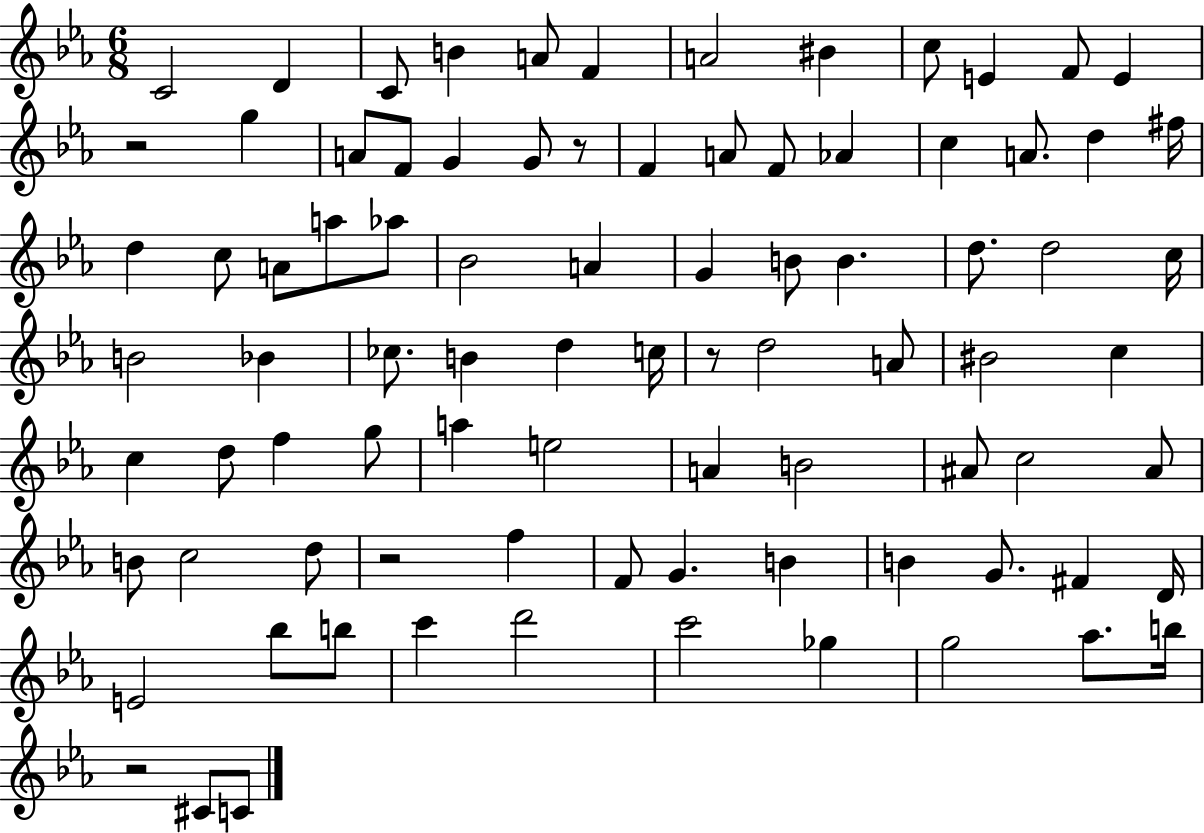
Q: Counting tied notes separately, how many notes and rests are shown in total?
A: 87